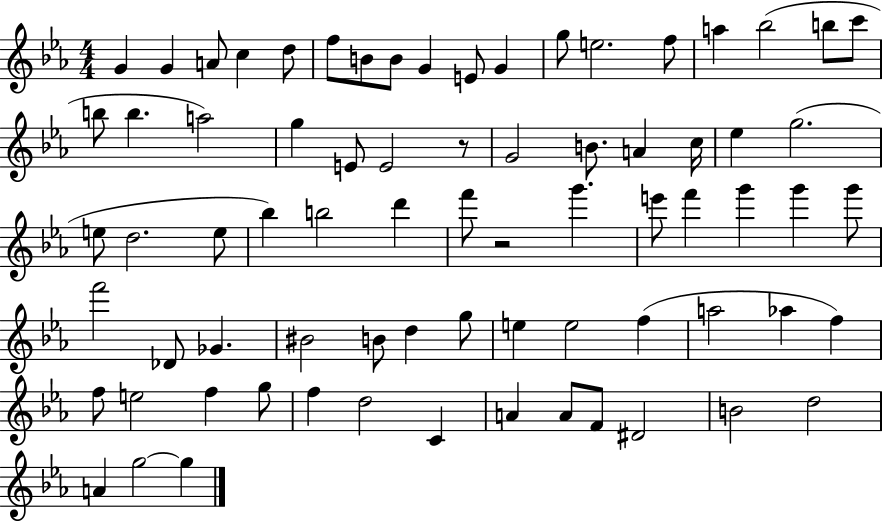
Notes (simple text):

G4/q G4/q A4/e C5/q D5/e F5/e B4/e B4/e G4/q E4/e G4/q G5/e E5/h. F5/e A5/q Bb5/h B5/e C6/e B5/e B5/q. A5/h G5/q E4/e E4/h R/e G4/h B4/e. A4/q C5/s Eb5/q G5/h. E5/e D5/h. E5/e Bb5/q B5/h D6/q F6/e R/h G6/q. E6/e F6/q G6/q G6/q G6/e F6/h Db4/e Gb4/q. B#4/h B4/e D5/q G5/e E5/q E5/h F5/q A5/h Ab5/q F5/q F5/e E5/h F5/q G5/e F5/q D5/h C4/q A4/q A4/e F4/e D#4/h B4/h D5/h A4/q G5/h G5/q